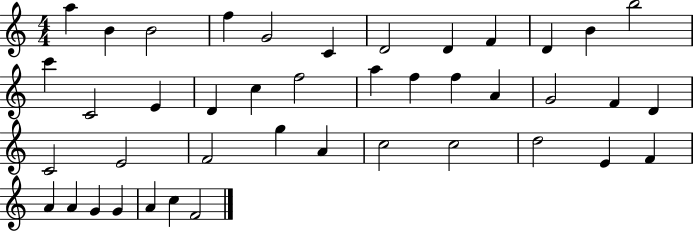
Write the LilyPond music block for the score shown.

{
  \clef treble
  \numericTimeSignature
  \time 4/4
  \key c \major
  a''4 b'4 b'2 | f''4 g'2 c'4 | d'2 d'4 f'4 | d'4 b'4 b''2 | \break c'''4 c'2 e'4 | d'4 c''4 f''2 | a''4 f''4 f''4 a'4 | g'2 f'4 d'4 | \break c'2 e'2 | f'2 g''4 a'4 | c''2 c''2 | d''2 e'4 f'4 | \break a'4 a'4 g'4 g'4 | a'4 c''4 f'2 | \bar "|."
}